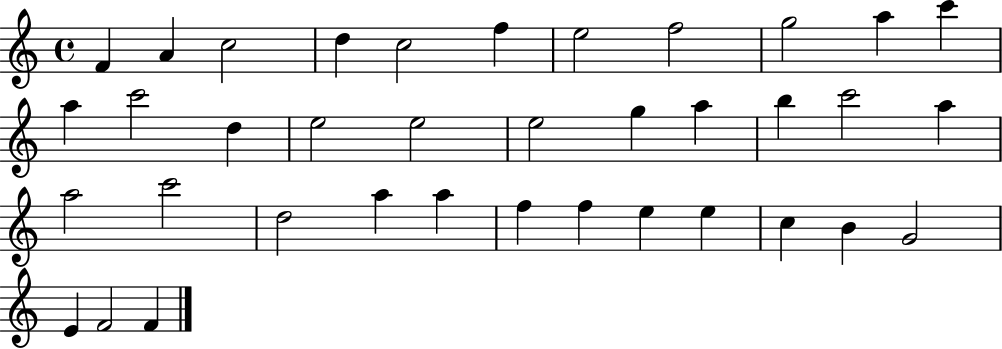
{
  \clef treble
  \time 4/4
  \defaultTimeSignature
  \key c \major
  f'4 a'4 c''2 | d''4 c''2 f''4 | e''2 f''2 | g''2 a''4 c'''4 | \break a''4 c'''2 d''4 | e''2 e''2 | e''2 g''4 a''4 | b''4 c'''2 a''4 | \break a''2 c'''2 | d''2 a''4 a''4 | f''4 f''4 e''4 e''4 | c''4 b'4 g'2 | \break e'4 f'2 f'4 | \bar "|."
}